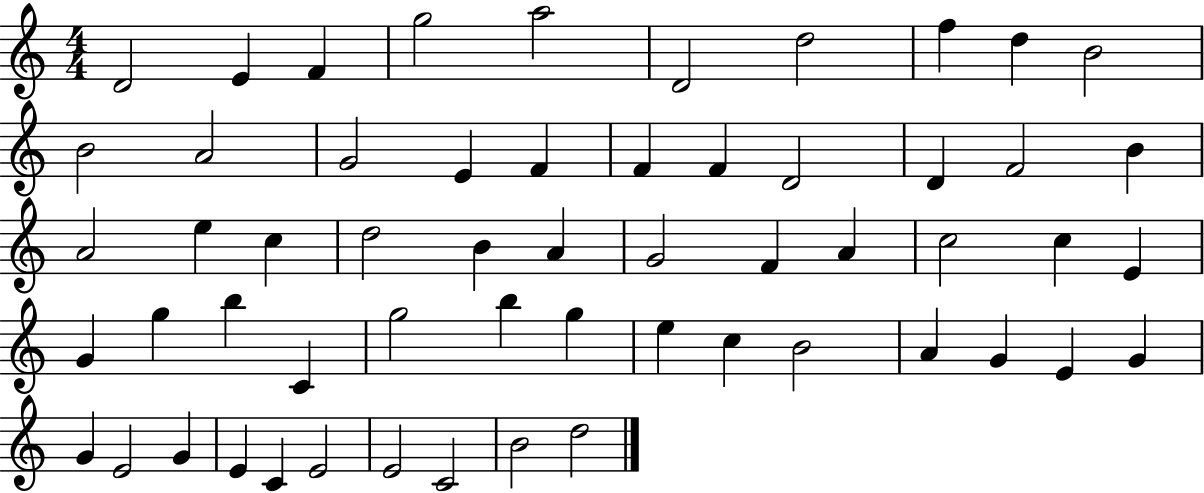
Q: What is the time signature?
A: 4/4